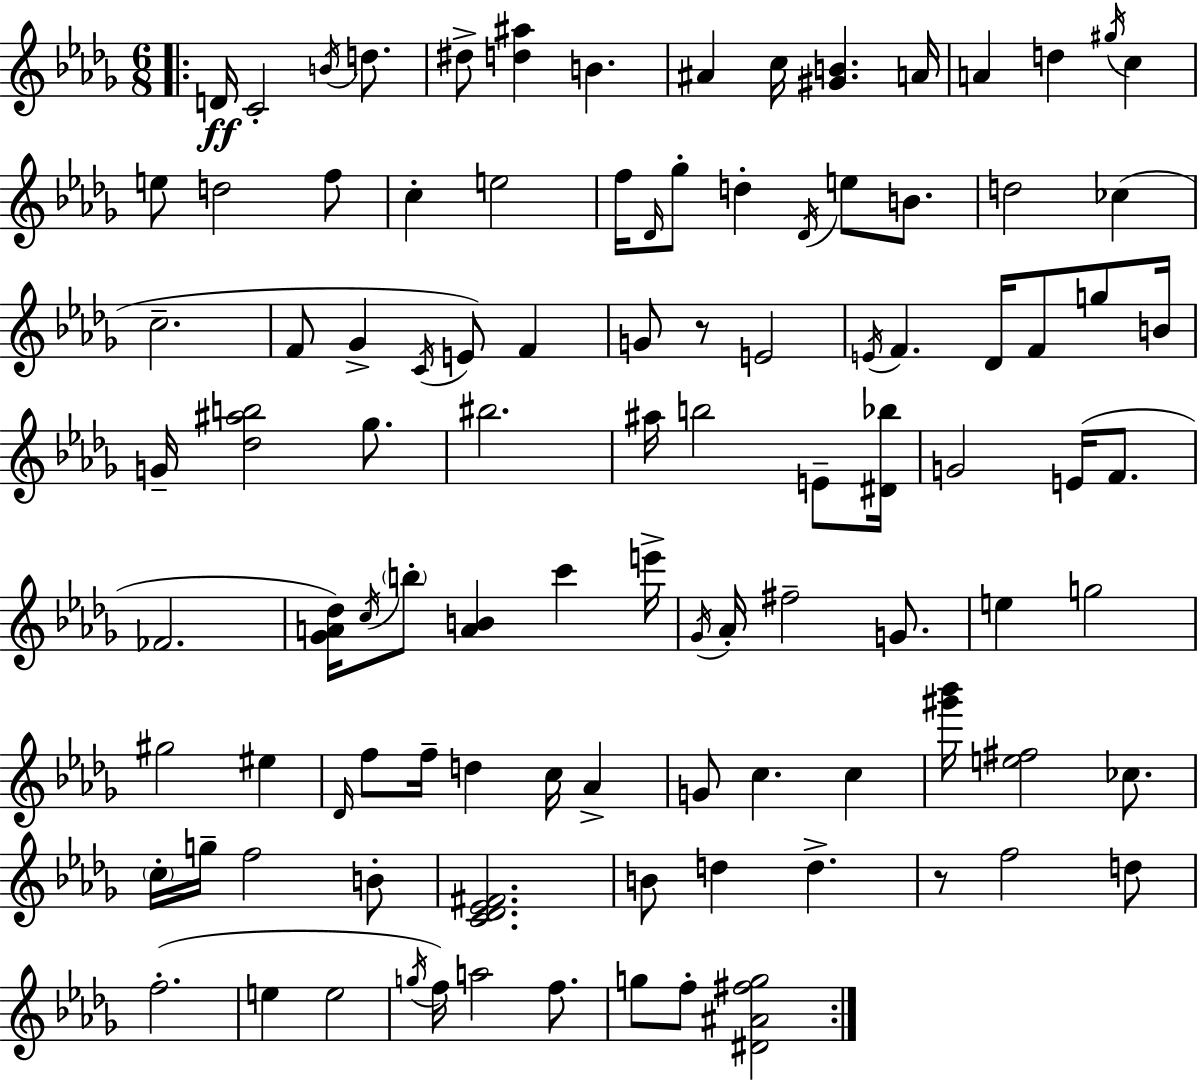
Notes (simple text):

D4/s C4/h {B4/s} D5/e. D#5/e [D5,A#5]/q B4/q. A#4/q C5/s [G#4,B4]/q. A4/s A4/q D5/q {G#5/s} C5/q E5/e D5/h F5/e C5/q E5/h F5/s {Db4/s} Gb5/e D5/q {Db4/s} E5/e B4/e. D5/h Cb5/q C5/h. F4/e Gb4/q {C4/s} E4/e F4/q G4/e R/e E4/h {E4/s} F4/q. Db4/s F4/e G5/e B4/s G4/s [Db5,A#5,B5]/h Gb5/e. B#5/h. A#5/s B5/h E4/e [D#4,Bb5]/s G4/h E4/s F4/e. Fb4/h. [Gb4,A4,Db5]/s {C5/s} B5/e [A4,B4]/q C6/q E6/s {Gb4/s} Ab4/s F#5/h G4/e. E5/q G5/h G#5/h E#5/q {Db4/s} F5/e F5/s D5/q C5/s Ab4/q G4/e C5/q. C5/q [G#6,Bb6]/s [E5,F#5]/h Cb5/e. C5/s G5/s F5/h B4/e [C4,Db4,Eb4,F#4]/h. B4/e D5/q D5/q. R/e F5/h D5/e F5/h. E5/q E5/h {G5/s} F5/s A5/h F5/e. G5/e F5/e [D#4,A#4,F#5,G5]/h